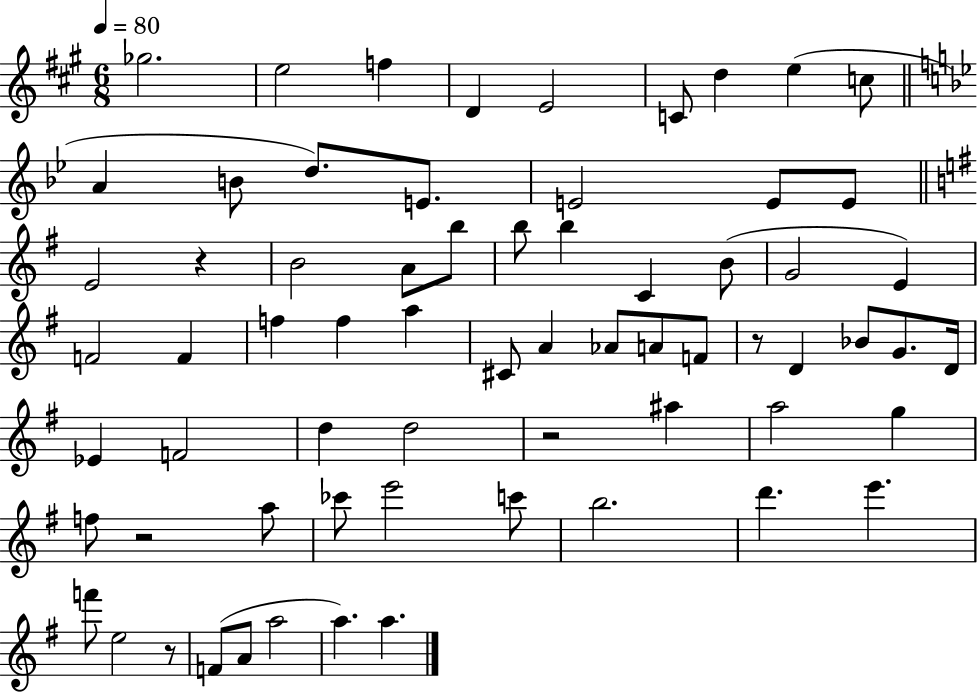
Gb5/h. E5/h F5/q D4/q E4/h C4/e D5/q E5/q C5/e A4/q B4/e D5/e. E4/e. E4/h E4/e E4/e E4/h R/q B4/h A4/e B5/e B5/e B5/q C4/q B4/e G4/h E4/q F4/h F4/q F5/q F5/q A5/q C#4/e A4/q Ab4/e A4/e F4/e R/e D4/q Bb4/e G4/e. D4/s Eb4/q F4/h D5/q D5/h R/h A#5/q A5/h G5/q F5/e R/h A5/e Cb6/e E6/h C6/e B5/h. D6/q. E6/q. F6/e E5/h R/e F4/e A4/e A5/h A5/q. A5/q.